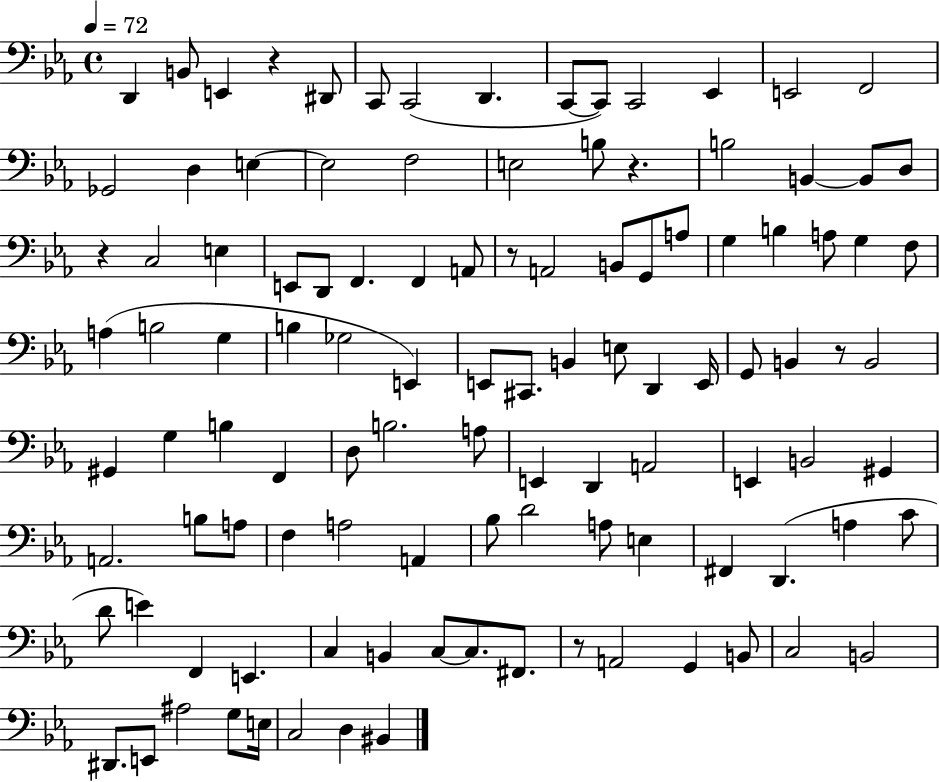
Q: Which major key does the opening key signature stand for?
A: Eb major